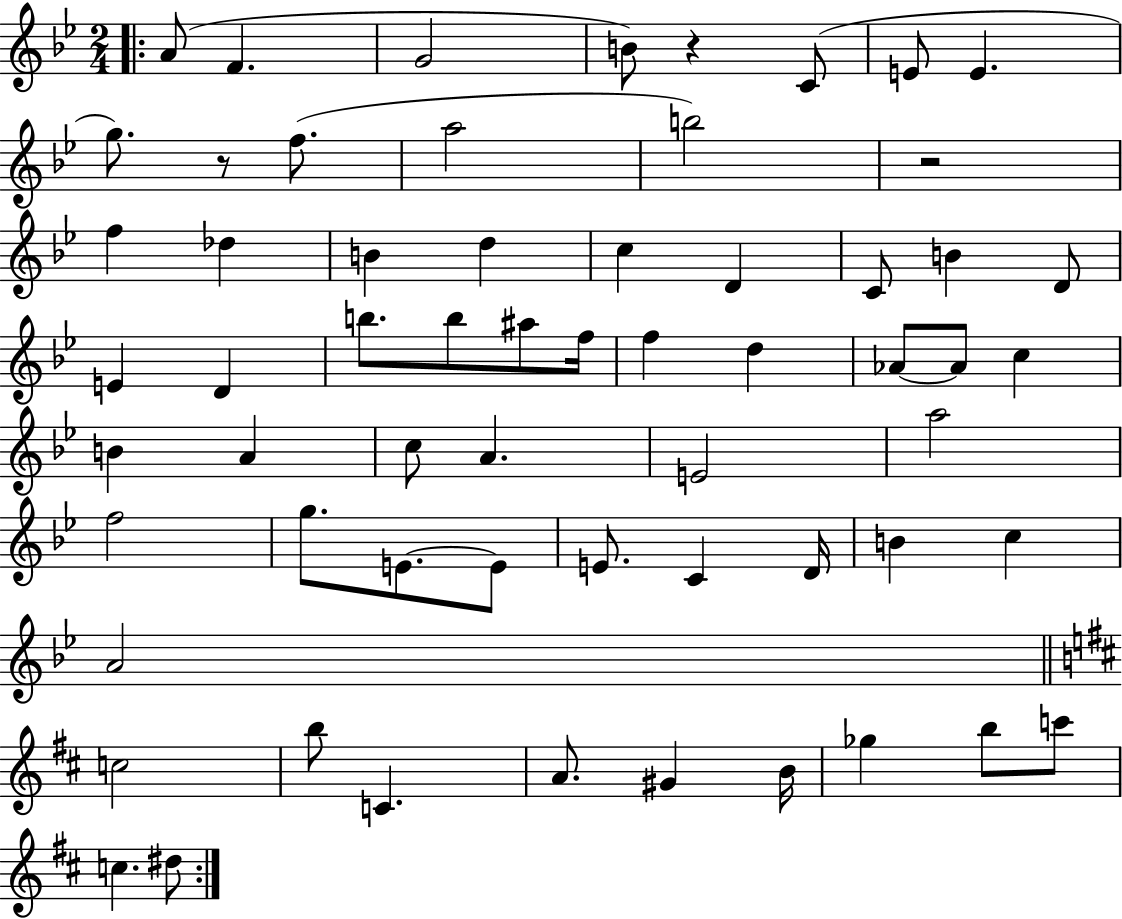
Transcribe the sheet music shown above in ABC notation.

X:1
T:
M:2/4
L:1/8
K:Bb
|: (A F3 | G4 | =B) z2 (C | =E =E3 |
g3/2) z (f3/2 | a4 | =b4) | z4 |
f2 _d2 | =B2 d2 | c2 D2 | C =B2 D |
=E2 D2 | =b3/2 =b ^a f/2 | f2 d2 | _A- _A c2 |
=B2 A2 | c A3 | =E4 | a4 |
f4 | g3/2 =E3/2- =E | =E3/2 C2 D/2 | =B2 c2 |
A4 ||
K:D
=c4 | b =C3 | A3/2 ^G2 B/2 | _g2 b =c' |
=c3 ^d :|